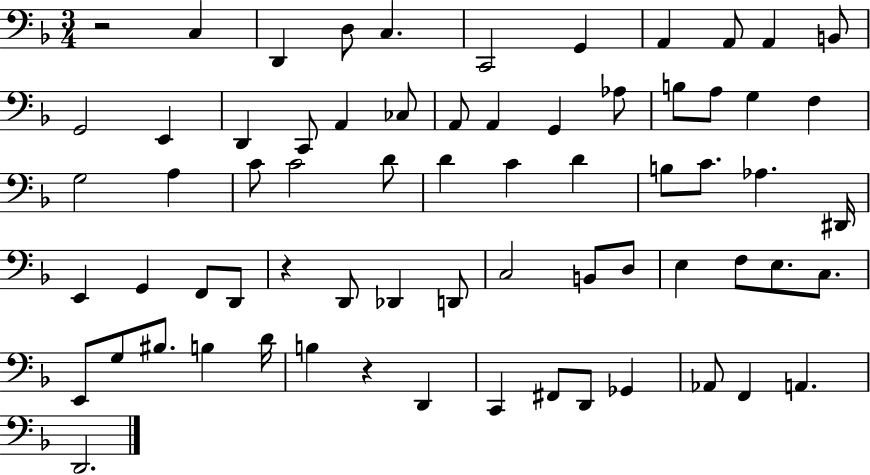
X:1
T:
M:3/4
L:1/8
K:F clef=bass
z4 C,2 | D,,2 D, C,3 | C,,4 G,,2 | A,,2 A,, A,,2 =B,, |
G,,4 E,,2 | D,,2 C,, A,,2 _C, | A,, A,,2 G,,2 _A, | =B, A, G,2 F,2 |
G,4 A,2 | C C4 D | D2 C2 D2 | =B, C3/2 _A,3 ^D,,/2 |
E,,2 G,,2 F,, D,, | z2 D,, _D,,2 =D,, | C,4 =B,, D, | E,2 F, E,3/2 C,3/2 |
E,, G, ^B,3/2 =B,2 D/2 | =B,2 z2 D,,2 | C,,2 ^F,, D,, _G,,2 | _A,, F,,2 =A,,3 |
D,,6 |]